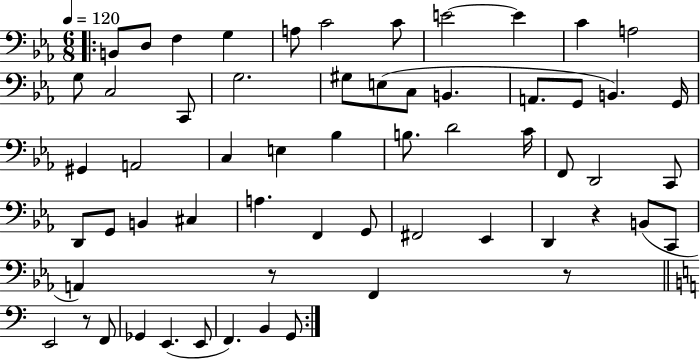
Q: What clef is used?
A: bass